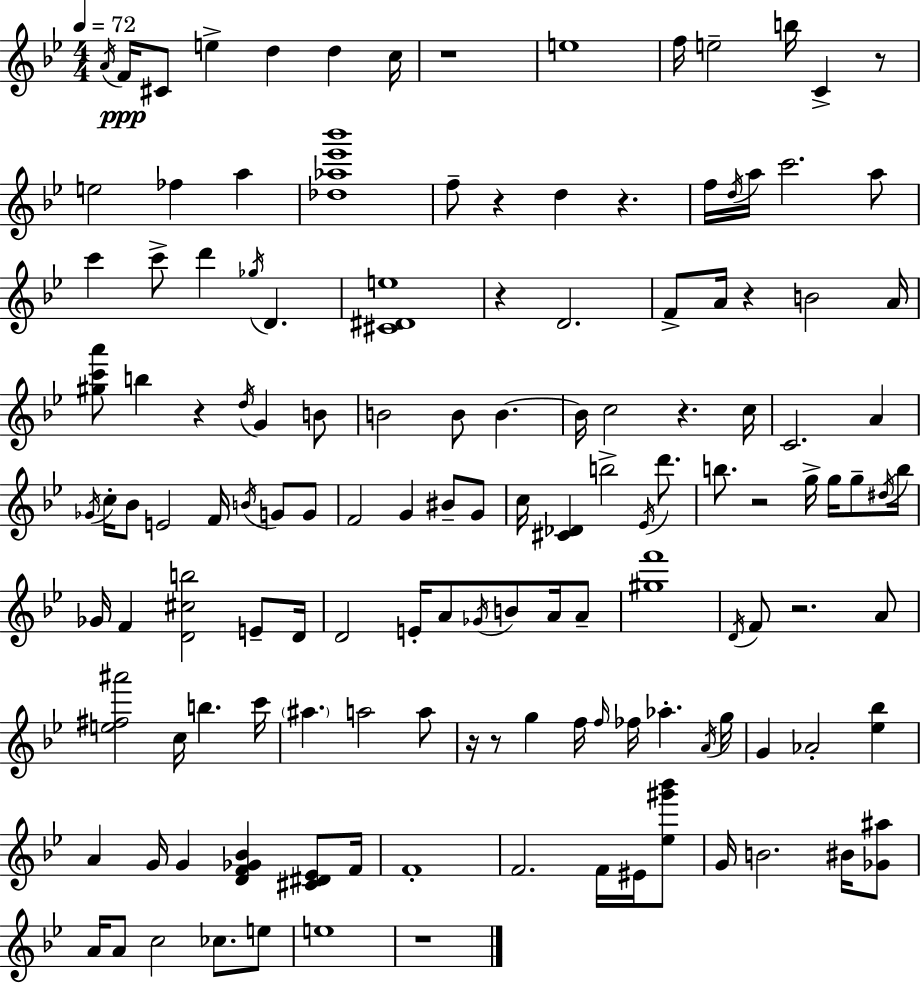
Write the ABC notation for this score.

X:1
T:
M:4/4
L:1/8
Q:1/4=72
K:Bb
{/A/2} !ppp!F/2 ^C !accent!=e2 d2 d2 =c/2 | z8 | =e8 | f/2 !tenuto!=e4 =b/2 !accent!C2 z |
=e4 _f2 a2 | [_d_ae'b']8 | !tenuto!f z2 d2 z3 | f/2 {/d/2} a/2 c'6 a |
c'2 !accent!c' d'2 {/_g/2} D3 | [^C^D=e]8 | z2 D6 | !accent!F A/2 z2 =B4 A/2 |
[^gc'a'] =b2 z2 {/d/2} =G2 =B | =B4 =B =B3- | =B/2 c4 z3 c/2 | C6 A2 |
{/_G/2} .c/2 B =E4 F/2 {/=B/2} =G =G | F4 G2 !tenuto!^B G | c/2 [^C_D]2 !accent!=b4 {/E/2} =d'3/2 | =b3/2 z4 !accent!g/2 g/2 !tenuto!g {/^d/2} =b/2 |
_G/2 F2 [D^c=b]4 !tenuto!=E D/2 | D4 .=E/2 A {/_G/2} =B A/2 !tenuto!A | [^gf']8 | {/D/2} F z6 A |
[=e^f^a']4 c/2 =b3 c'/2 | ^a3 =a4 =a | z/2 z g2 f/2 {f/2} _f/2 ._a3 {/=A/2} g/2 | G2 ._A4 [eb]2 |
A2 G/2 G2 [DF_GB]2 [^C^DE] F/2 | .F8 | F6 F/2 ^E/2 [_e^g'b'] | G/2 =B6 ^B/2 [_G^a] |
A/2 A c4 _c3/2 =e | =e8 | z8 |]